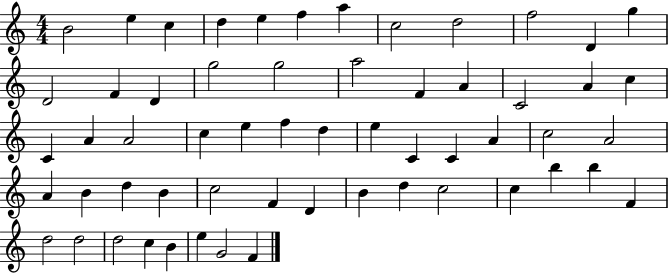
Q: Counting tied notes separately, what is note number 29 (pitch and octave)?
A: F5